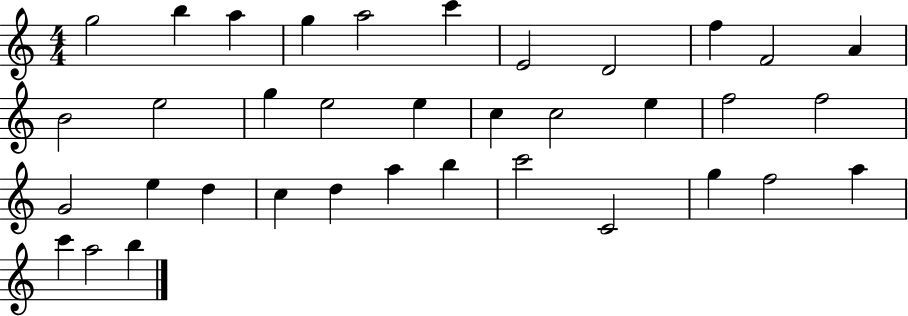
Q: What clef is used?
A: treble